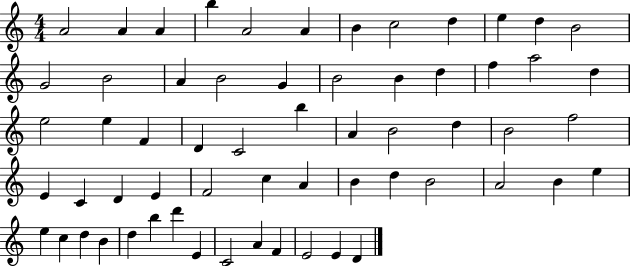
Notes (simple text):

A4/h A4/q A4/q B5/q A4/h A4/q B4/q C5/h D5/q E5/q D5/q B4/h G4/h B4/h A4/q B4/h G4/q B4/h B4/q D5/q F5/q A5/h D5/q E5/h E5/q F4/q D4/q C4/h B5/q A4/q B4/h D5/q B4/h F5/h E4/q C4/q D4/q E4/q F4/h C5/q A4/q B4/q D5/q B4/h A4/h B4/q E5/q E5/q C5/q D5/q B4/q D5/q B5/q D6/q E4/q C4/h A4/q F4/q E4/h E4/q D4/q